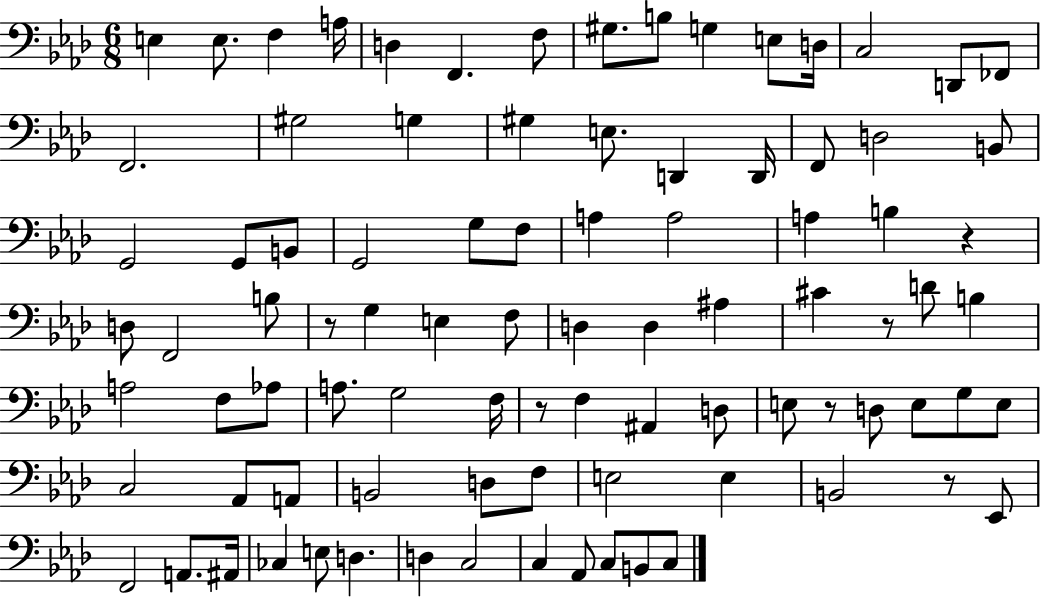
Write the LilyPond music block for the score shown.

{
  \clef bass
  \numericTimeSignature
  \time 6/8
  \key aes \major
  e4 e8. f4 a16 | d4 f,4. f8 | gis8. b8 g4 e8 d16 | c2 d,8 fes,8 | \break f,2. | gis2 g4 | gis4 e8. d,4 d,16 | f,8 d2 b,8 | \break g,2 g,8 b,8 | g,2 g8 f8 | a4 a2 | a4 b4 r4 | \break d8 f,2 b8 | r8 g4 e4 f8 | d4 d4 ais4 | cis'4 r8 d'8 b4 | \break a2 f8 aes8 | a8. g2 f16 | r8 f4 ais,4 d8 | e8 r8 d8 e8 g8 e8 | \break c2 aes,8 a,8 | b,2 d8 f8 | e2 e4 | b,2 r8 ees,8 | \break f,2 a,8. ais,16 | ces4 e8 d4. | d4 c2 | c4 aes,8 c8 b,8 c8 | \break \bar "|."
}